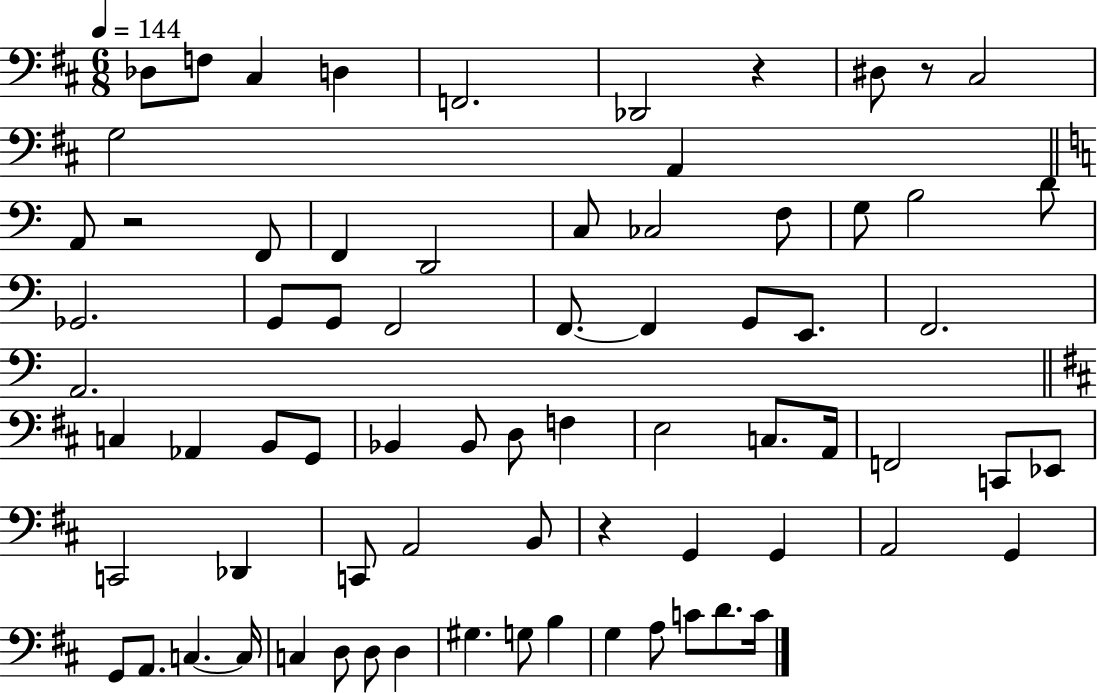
Db3/e F3/e C#3/q D3/q F2/h. Db2/h R/q D#3/e R/e C#3/h G3/h A2/q A2/e R/h F2/e F2/q D2/h C3/e Cb3/h F3/e G3/e B3/h D4/e Gb2/h. G2/e G2/e F2/h F2/e. F2/q G2/e E2/e. F2/h. A2/h. C3/q Ab2/q B2/e G2/e Bb2/q Bb2/e D3/e F3/q E3/h C3/e. A2/s F2/h C2/e Eb2/e C2/h Db2/q C2/e A2/h B2/e R/q G2/q G2/q A2/h G2/q G2/e A2/e. C3/q. C3/s C3/q D3/e D3/e D3/q G#3/q. G3/e B3/q G3/q A3/e C4/e D4/e. C4/s